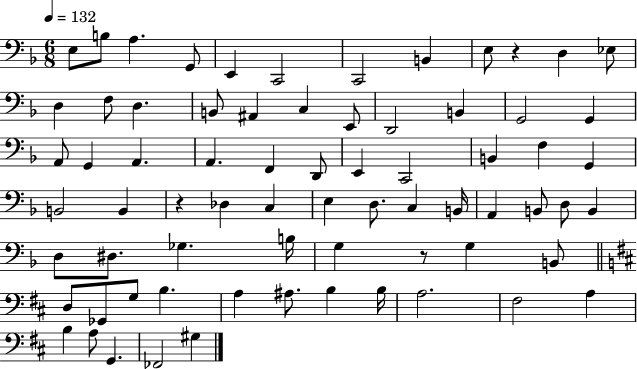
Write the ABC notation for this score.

X:1
T:
M:6/8
L:1/8
Q:1/4=132
K:F clef=bass
E, =B, A,3 G,, | E,,2 C,,4 | C,,4 =B,,2 | E, z2 D,2 _E, |
D,2 F, D,3 | =B,, ^A,,2 C,2 E,, | D,,4 =B,,2 | G,,4 G,,2 |
A,, G,,2 A,,3 | A,,3 F,,2 D,, | E,,2 C,,4 | =B,,2 F,2 G,,2 |
=B,,4 =B,,2 | z2 _D,2 C,2 | E,2 D,3/2 C,2 =B,,/2 | A,,2 =B,, D, =B,,2 |
D, ^D,3/2 _G,3 =B,/2 | G,2 z G,2 =B,, ||
K:Bm clef=bass
D, _G,, =G, B,3 | A,2 ^A,3/2 B,2 B,/2 | A,6 | F,4 A,2 |
B,2 A, G,,3 | _F,,4 ^G,2 |]